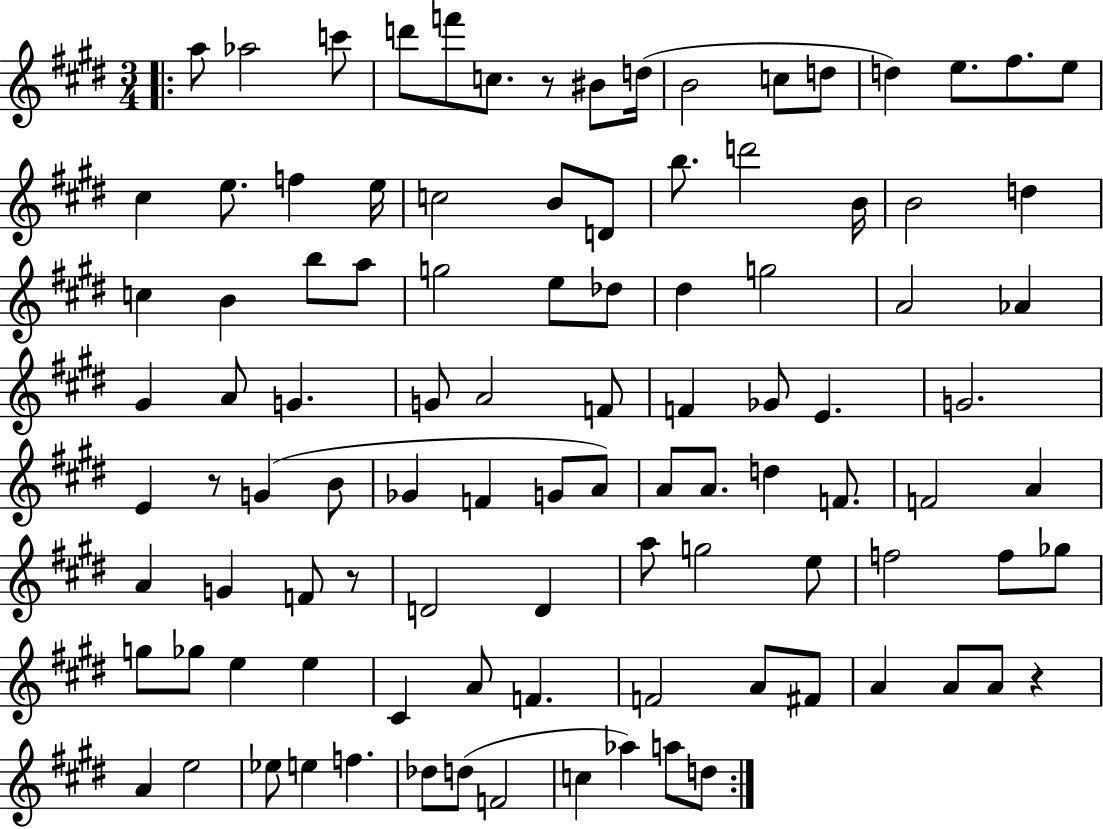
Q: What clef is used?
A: treble